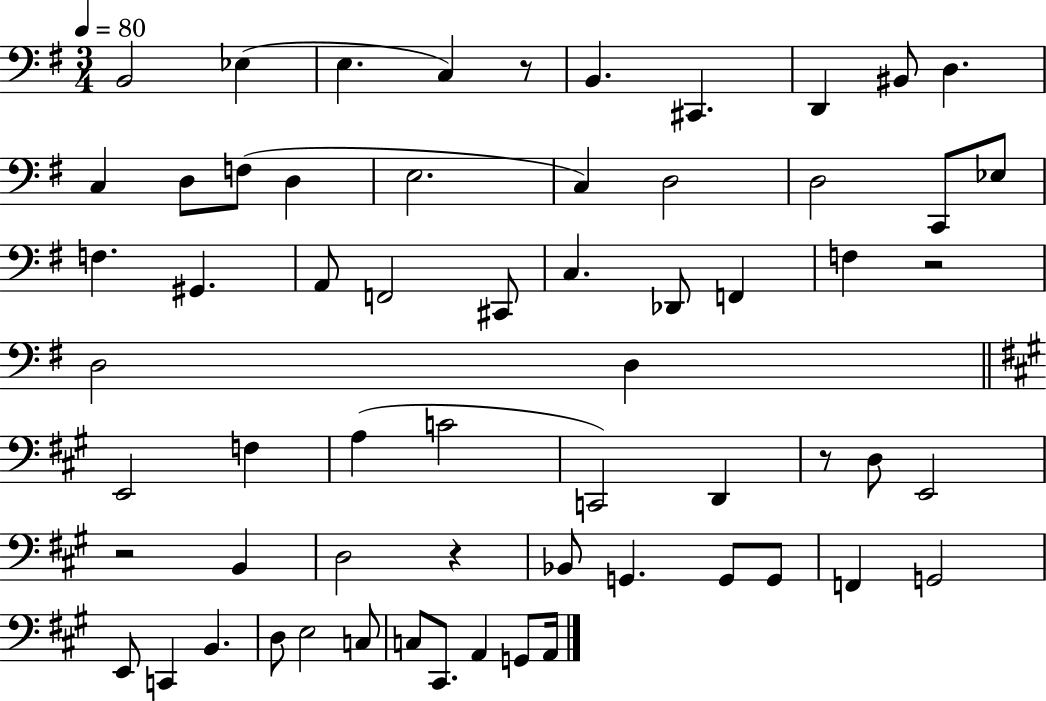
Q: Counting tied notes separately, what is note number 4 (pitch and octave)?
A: C3